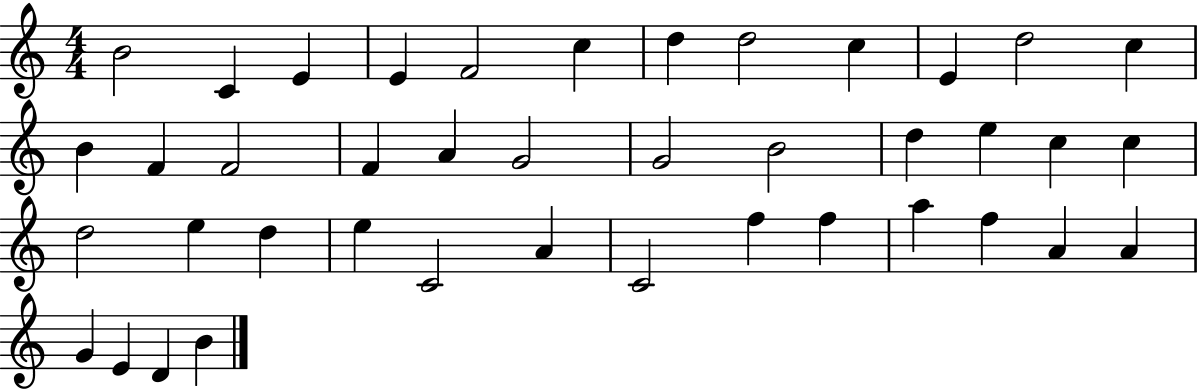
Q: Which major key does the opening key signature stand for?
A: C major